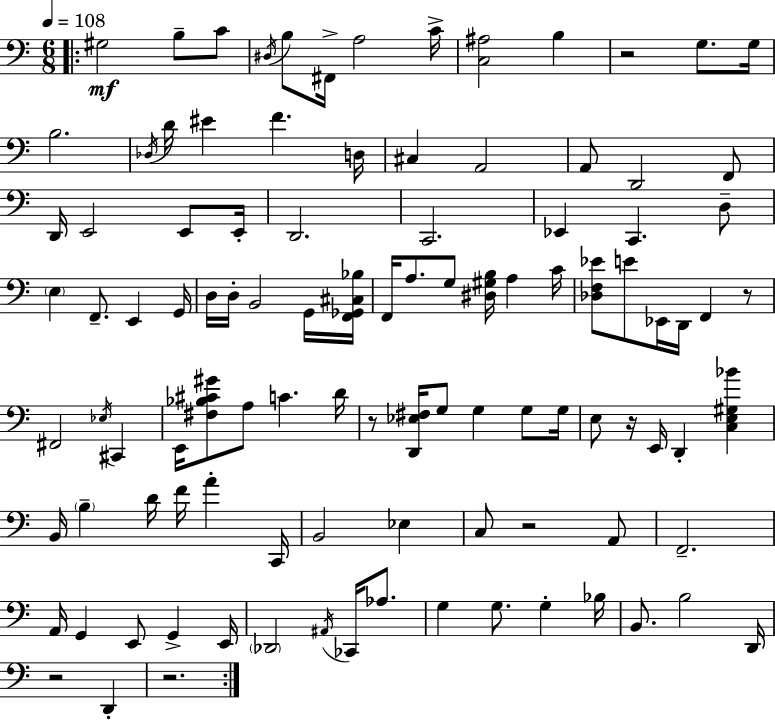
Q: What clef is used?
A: bass